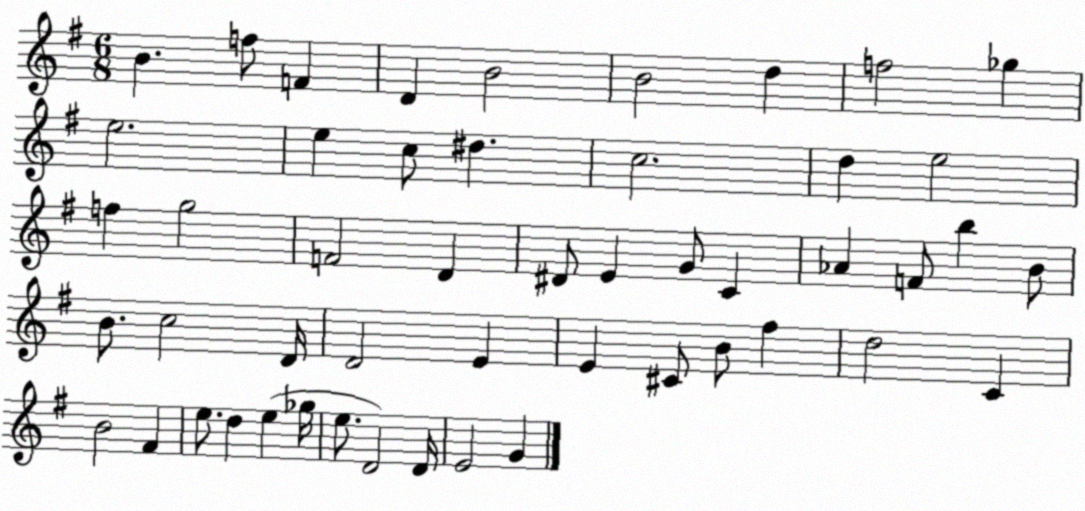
X:1
T:
M:6/8
L:1/8
K:G
B3 =f =F2 | D2 B4 | B4 d2 | =f4 _g2 |
e6 | e2 c ^d3 | c6 | d2 e4 |
=f2 g4 | =F4 D2 | ^D E2 G C2 | _A2 =F b2 B |
B3/2 c4 D/2 | D4 E2 | E2 ^C B f2 | d4 C2 |
B4 F2 | e3/2 d2 (e2 _g/2 | e3/2 D4) D/2 | E4 G2 |]